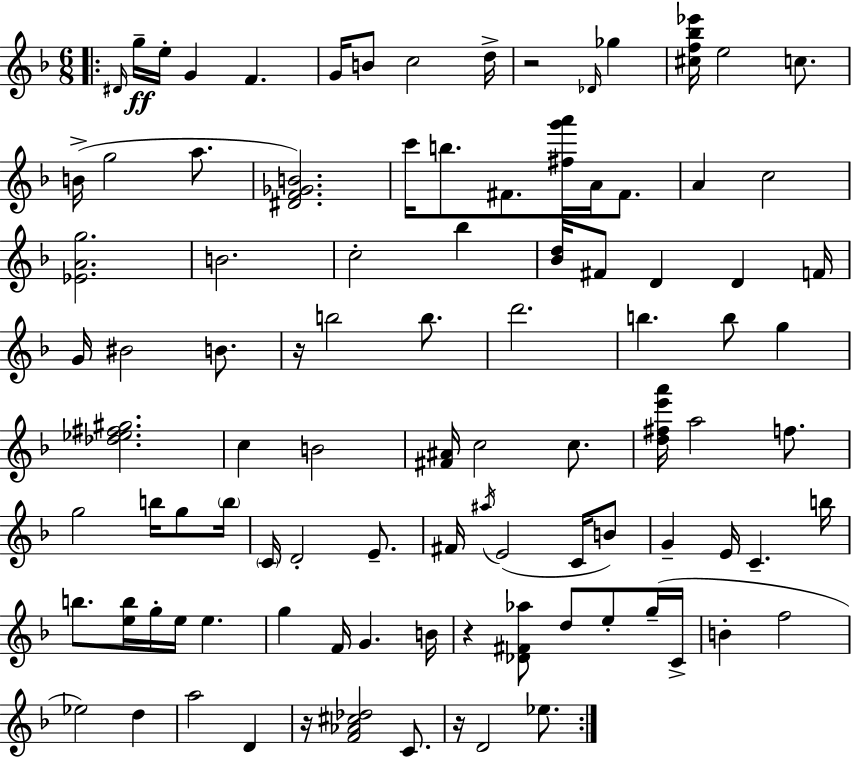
{
  \clef treble
  \numericTimeSignature
  \time 6/8
  \key d \minor
  \repeat volta 2 { \bar ".|:" \grace { dis'16 }\ff g''16-- e''16-. g'4 f'4. | g'16 b'8 c''2 d''16-> | r2 \grace { des'16 } ges''4 | <cis'' f'' bes'' ees'''>16 e''2 c''8. | \break b'16->( g''2 a''8. | <dis' f' ges' b'>2.) | c'''16 b''8. fis'8. <fis'' g''' a'''>16 a'16 fis'8. | a'4 c''2 | \break <ees' a' g''>2. | b'2. | c''2-. bes''4 | <bes' d''>16 fis'8 d'4 d'4 f'16 | \break g'16 bis'2 b'8. | r16 b''2 b''8. | d'''2. | b''4. b''8 g''4 | \break <des'' ees'' fis'' gis''>2. | c''4 b'2 | <fis' ais'>16 c''2 c''8. | <d'' fis'' e''' a'''>16 a''2 f''8. | \break g''2 b''16 g''8 \parenthesize b''16 | \parenthesize c'16 d'2-. e'8.-- | fis'16 \acciaccatura { ais''16 }( e'2 c'16 b'8) | g'4-- e'16 c'4.-- b''16 | \break b''8. <e'' b''>16 g''16-. e''16 e''4. | g''4 f'16 g'4. b'16 | r4 <des' fis' aes''>8 d''8 e''8-. g''16--( c'16-> | b'4-. f''2 | \break ees''2) d''4 | a''2 d'4 | r16 <f' aes' cis'' des''>2 c'8. | r16 d'2 ees''8. | \break }
}